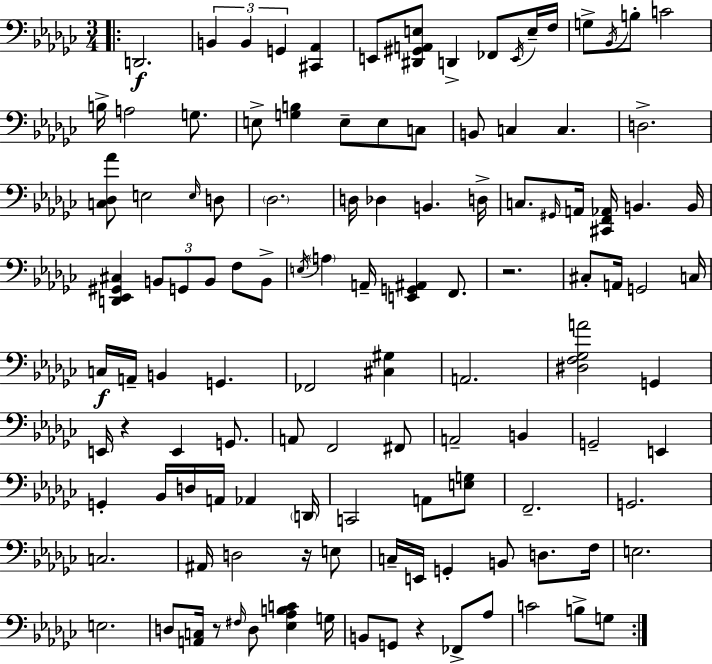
{
  \clef bass
  \numericTimeSignature
  \time 3/4
  \key ees \minor
  \repeat volta 2 { \bar ".|:" d,2.\f | \tuplet 3/2 { b,4 b,4 g,4 } <cis, aes,>4 | e,8 <dis, gis, a, e>8 d,4-> fes,8 \acciaccatura { e,16 } e16-- f16 | g8-> \acciaccatura { bes,16 } b8-. c'2 | \break b16-> a2 g8. | e8-> <g b>4 e8-- e8 c8 | b,8 c4 c4. | d2.-> | \break <c des aes'>8 e2 \grace { e16 } d8 | \parenthesize des2. | d16 des4 b,4. d16-> | c8. \grace { gis,16 } a,16 <cis, f, aes,>16 b,4. b,16 | \break <d, ees, gis, cis>4 \tuplet 3/2 { b,8 g,8 b,8 } f8 b,8-> | \acciaccatura { e16 } \parenthesize a4 a,16-- <e, g, ais,>4 f,8. | r2. | cis8-. a,16 g,2 c16 | \break c16\f a,16-- b,4 g,4. | fes,2 <cis gis>4 | a,2. | <dis f ges a'>2 g,4 | \break e,16 r4 e,4 g,8. | a,8 f,2 fis,8 | a,2-- b,4 | g,2-- e,4 | \break g,4-. bes,16 d16 a,16 aes,4 \parenthesize d,16 | c,2 a,8 <e g>8 | f,2.-- | g,2. | \break c2. | ais,16 d2 r16 e8 | c16-- e,16 g,4-. b,8 d8. f16 | e2. | \break e2. | d8 <a, c>16 r8 \grace { fis16 } d8 <ees aes b c'>4 g16 | b,8 g,8 r4 fes,8-> aes8 | c'2 b8-> g8 | \break }
}